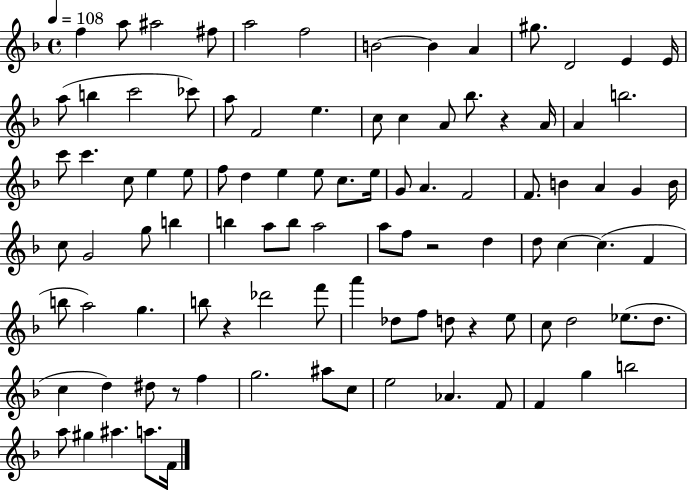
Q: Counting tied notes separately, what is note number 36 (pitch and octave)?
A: E5